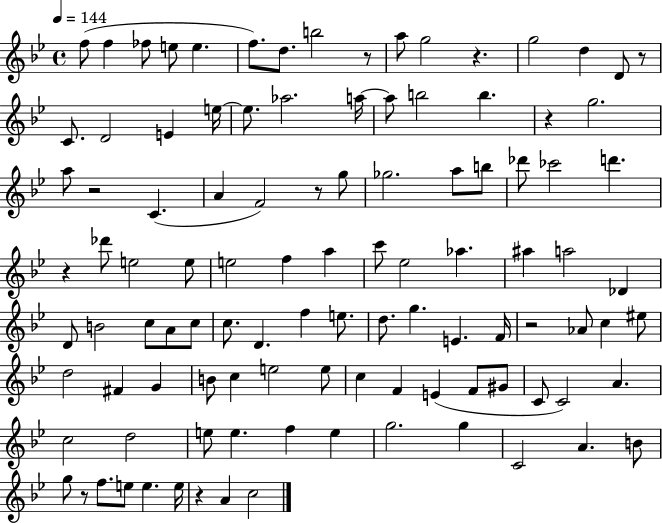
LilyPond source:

{
  \clef treble
  \time 4/4
  \defaultTimeSignature
  \key bes \major
  \tempo 4 = 144
  f''8( f''4 fes''8 e''8 e''4. | f''8.) d''8. b''2 r8 | a''8 g''2 r4. | g''2 d''4 d'8 r8 | \break c'8. d'2 e'4 e''16~ | e''8. aes''2. a''16~ | a''8 b''2 b''4. | r4 g''2. | \break a''8 r2 c'4.( | a'4 f'2) r8 g''8 | ges''2. a''8 b''8 | des'''8 ces'''2 d'''4. | \break r4 des'''8 e''2 e''8 | e''2 f''4 a''4 | c'''8 ees''2 aes''4. | ais''4 a''2 des'4 | \break d'8 b'2 c''8 a'8 c''8 | c''8. d'4. f''4 e''8. | d''8. g''4. e'4. f'16 | r2 aes'8 c''4 eis''8 | \break d''2 fis'4 g'4 | b'8 c''4 e''2 e''8 | c''4 f'4 e'4( f'8 gis'8 | c'8 c'2) a'4. | \break c''2 d''2 | e''8 e''4. f''4 e''4 | g''2. g''4 | c'2 a'4. b'8 | \break g''8 r8 f''8. e''8 e''4. e''16 | r4 a'4 c''2 | \bar "|."
}